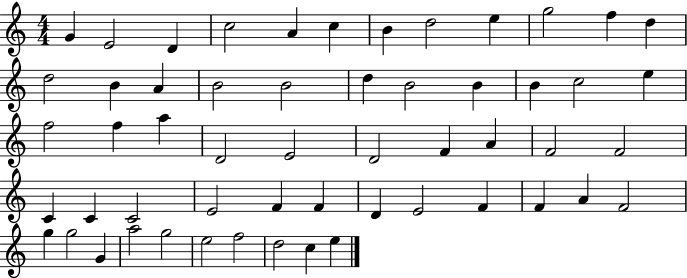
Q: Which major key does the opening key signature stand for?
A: C major